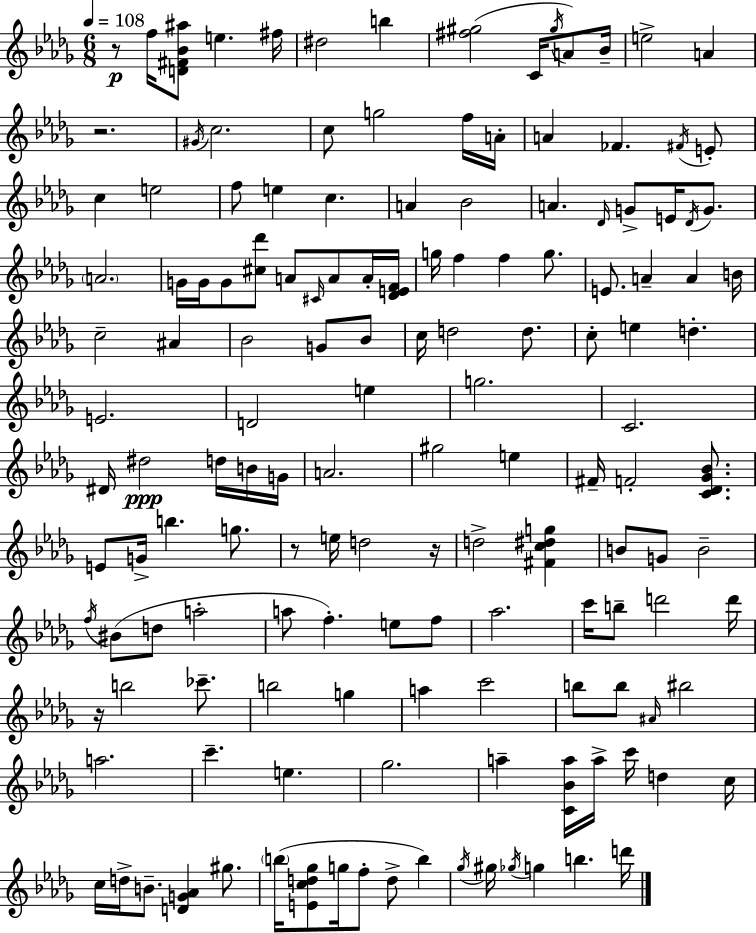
{
  \clef treble
  \numericTimeSignature
  \time 6/8
  \key bes \minor
  \tempo 4 = 108
  r8\p f''16 <d' fis' bes' ais''>8 e''4. fis''16 | dis''2 b''4 | <fis'' gis''>2( c'16 \acciaccatura { gis''16 } a'8) bes'16-- | e''2-> a'4 | \break r2. | \acciaccatura { gis'16 } c''2. | c''8 g''2 f''16 a'16-. | a'4 fes'4. \acciaccatura { fis'16 } e'8-. | \break c''4 e''2 | f''8 e''4 c''4. | a'4 bes'2 | a'4. \grace { des'16 } g'8-> e'16 \acciaccatura { des'16 } g'8. | \break \parenthesize a'2. | g'16 g'16 g'8 <cis'' des'''>8 a'8 \grace { cis'16 } a'8 a'16-. <des' e' f'>16 | g''16 f''4 f''4 g''8. | e'8. a'4-- a'4 b'16 | \break c''2-- ais'4 | bes'2 g'8 bes'8 | c''16 d''2 d''8. | c''8-. e''4 d''4.-. | \break e'2. | d'2 e''4 | g''2. | c'2. | \break dis'16 dis''2\ppp d''16 b'16 g'16 | a'2. | gis''2 e''4 | fis'16-- f'2-. <c' des' ges' bes'>8. | \break e'8 g'16-> b''4. g''8. | r8 e''16 d''2 r16 | d''2-> <fis' c'' dis'' g''>4 | b'8 g'8 b'2-- | \break \acciaccatura { f''16 }( bis'8 d''8 a''2-. | a''8 f''4.-.) e''8 f''8 | aes''2. | c'''16 b''8-- d'''2 d'''16 | \break r16 b''2 ces'''8.-- | b''2 g''4 | a''4 c'''2 | b''8 b''8 \grace { ais'16 } bis''2 | \break a''2. | c'''4.-- e''4. | ges''2. | a''4-- <c' bes' a''>16 a''16-> c'''16 d''4 c''16 | \break c''16 d''16-> b'8.-- <d' g' aes'>4 gis''8. | \parenthesize b''16( <e' c'' d'' ges''>8 g''16 f''8-. d''8-> b''4) | \acciaccatura { ges''16 } gis''16 \acciaccatura { ges''16 } g''4 b''4. d'''16 | \bar "|."
}